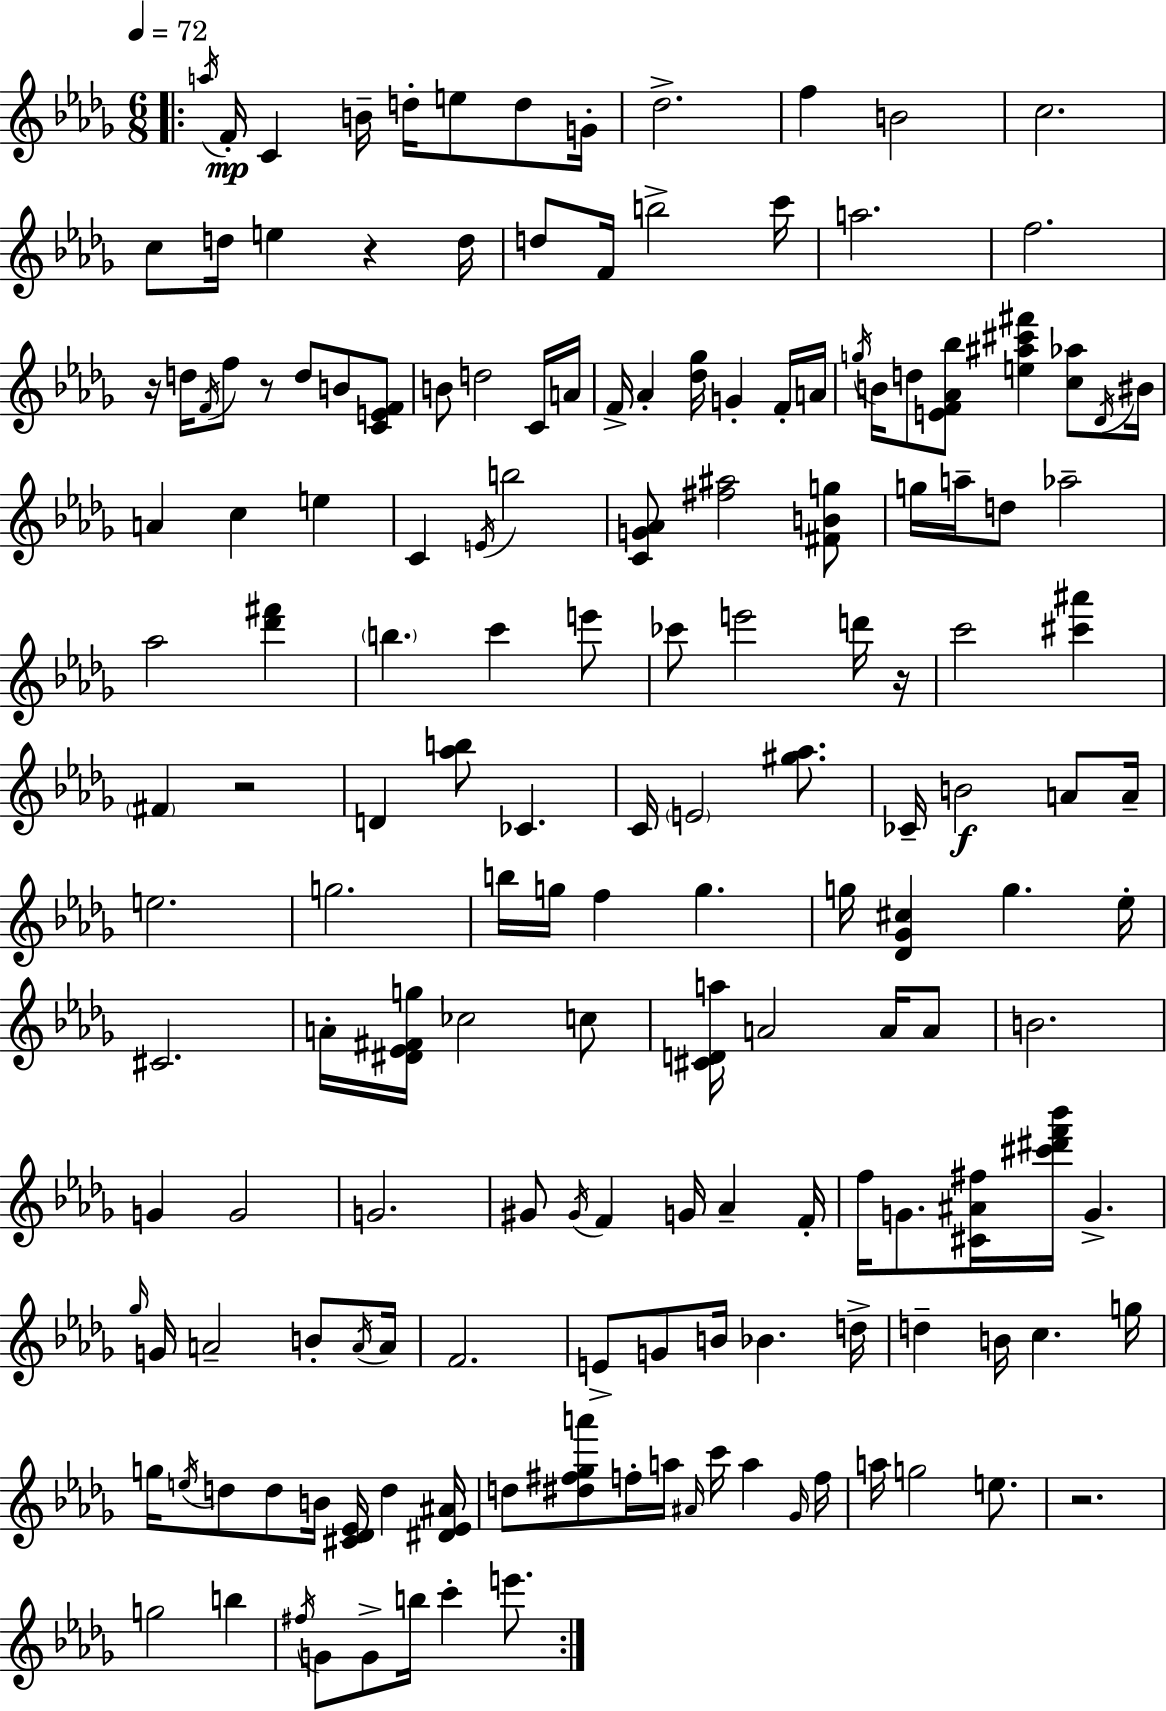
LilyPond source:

{
  \clef treble
  \numericTimeSignature
  \time 6/8
  \key bes \minor
  \tempo 4 = 72
  \repeat volta 2 { \bar ".|:" \acciaccatura { a''16 }\mp f'16-. c'4 b'16-- d''16-. e''8 d''8 g'16-. | des''2.-> | f''4 b'2 | c''2. | \break c''8 d''16 e''4 r4 d''16 | d''8 f'16 b''2-> c'''16 | a''2. | f''2. | \break r16 d''16 \acciaccatura { f'16 } f''8 r8 d''8 b'8 <c' e' f'>8 | b'8 d''2 c'16 a'16 | f'16-> aes'4-. <des'' ges''>16 g'4-. f'16-. a'16 | \acciaccatura { g''16 } b'16 d''8 <e' f' aes' bes''>8 <e'' ais'' cis''' fis'''>4 <c'' aes''>8 \acciaccatura { des'16 } bis'16 | \break a'4 c''4 e''4 | c'4 \acciaccatura { e'16 } b''2 | <c' g' aes'>8 <fis'' ais''>2 <fis' b' g''>8 | g''16 a''16-- d''8 aes''2-- | \break aes''2 <des''' fis'''>4 | \parenthesize b''4. c'''4 e'''8 | ces'''8 e'''2 d'''16 r16 | c'''2 <cis''' ais'''>4 | \break \parenthesize fis'4 r2 | d'4 <aes'' b''>8 ces'4. | c'16 \parenthesize e'2 <gis'' aes''>8. | ces'16-- b'2\f a'8 a'16-- | \break e''2. | g''2. | b''16 g''16 f''4 g''4. | g''16 <des' ges' cis''>4 g''4. ees''16-. | \break cis'2. | a'16-. <dis' ees' fis' g''>16 ces''2 c''8 | <cis' d' a''>16 a'2 a'16 a'8 | b'2. | \break g'4 g'2 | g'2. | gis'8 \acciaccatura { gis'16 } f'4 g'16 aes'4-- f'16-. | f''16 g'8. <cis' ais' fis''>16 <cis''' dis''' f''' bes'''>16 g'4.-> | \break \grace { ges''16 } g'16 a'2-- b'8-. \acciaccatura { a'16 } a'16 | f'2. | e'8-> g'8 b'16 bes'4. d''16-> | d''4-- b'16 c''4. g''16 | \break g''16 \acciaccatura { e''16 } d''8 d''8 b'16 <cis' des' ees'>16 d''4 <dis' ees' ais'>16 | d''8 <dis'' fis'' ges'' a'''>8 f''16-. a''16 \grace { ais'16 } c'''16 a''4 \grace { ges'16 } f''16 | a''16 g''2 e''8. | r2. | \break g''2 b''4 | \acciaccatura { fis''16 } g'8 g'8-> b''16 c'''4-. e'''8. | }
}